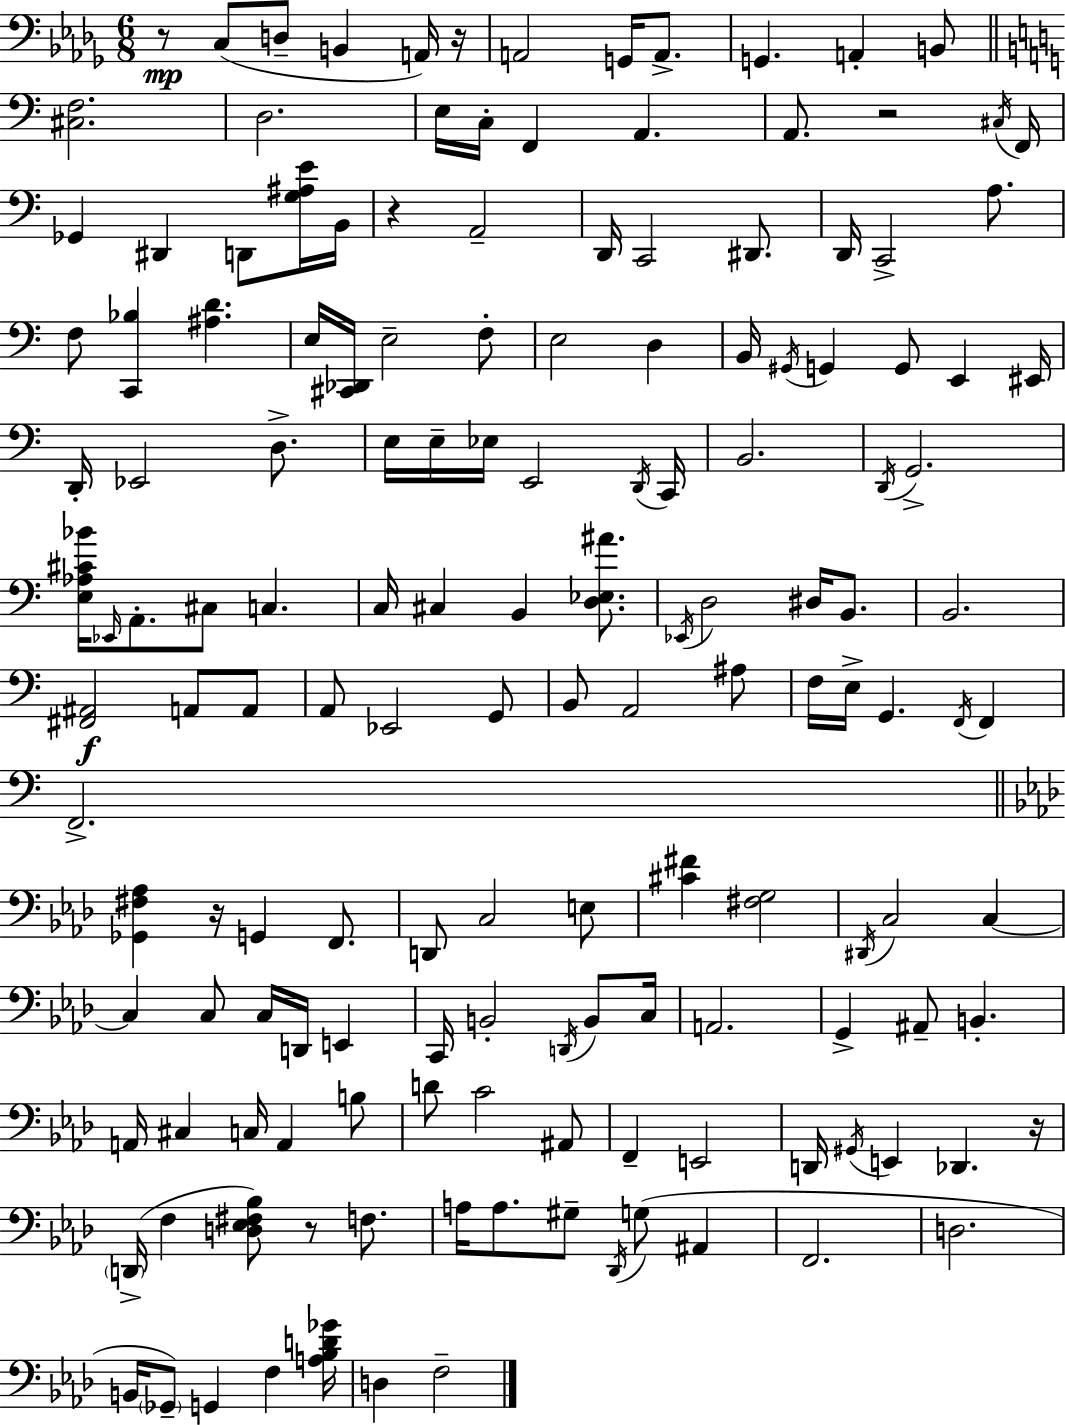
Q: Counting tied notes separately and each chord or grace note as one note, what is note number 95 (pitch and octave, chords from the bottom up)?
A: [F#3,G3]